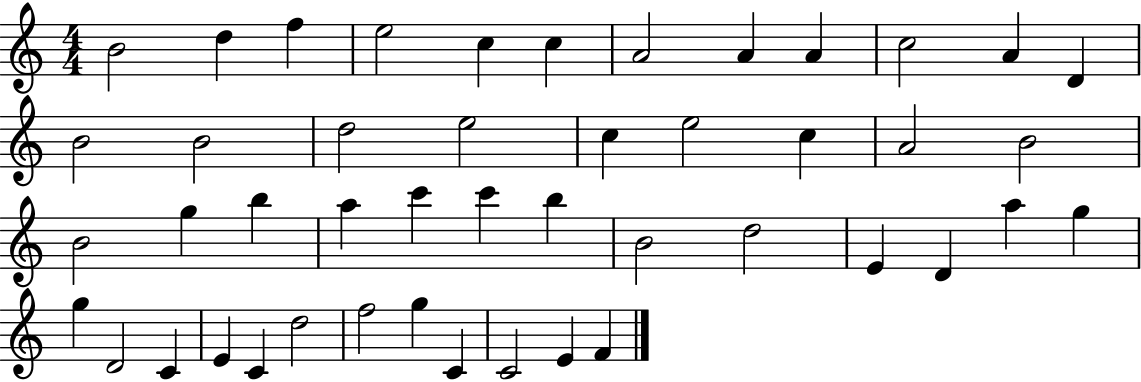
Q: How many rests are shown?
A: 0